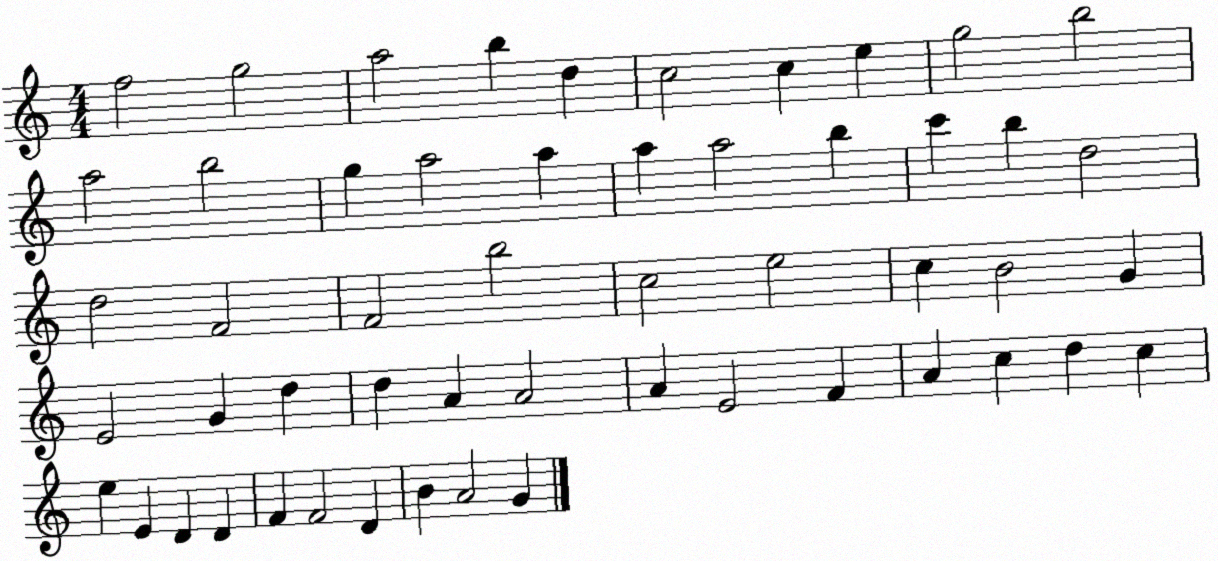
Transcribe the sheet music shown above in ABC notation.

X:1
T:
M:4/4
L:1/8
K:C
f4 g4 | a4 b2 d2 | c4 c2 e2 | g4 b4 |
a4 b4 | g2 a4 a2 | a2 a4 b2 | c'2 b2 d4 |
d4 F4 | F4 b4 | c4 e4 | c2 B4 G2 |
E4 G2 d2 | d2 A2 A4 | A2 E4 F2 | A2 c2 d2 c2 |
e2 E2 D2 D2 | F2 F4 D2 | B2 A4 G2 |]